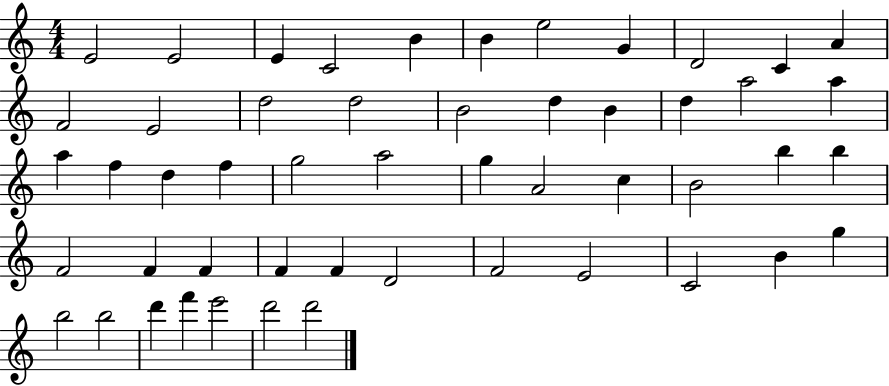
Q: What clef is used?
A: treble